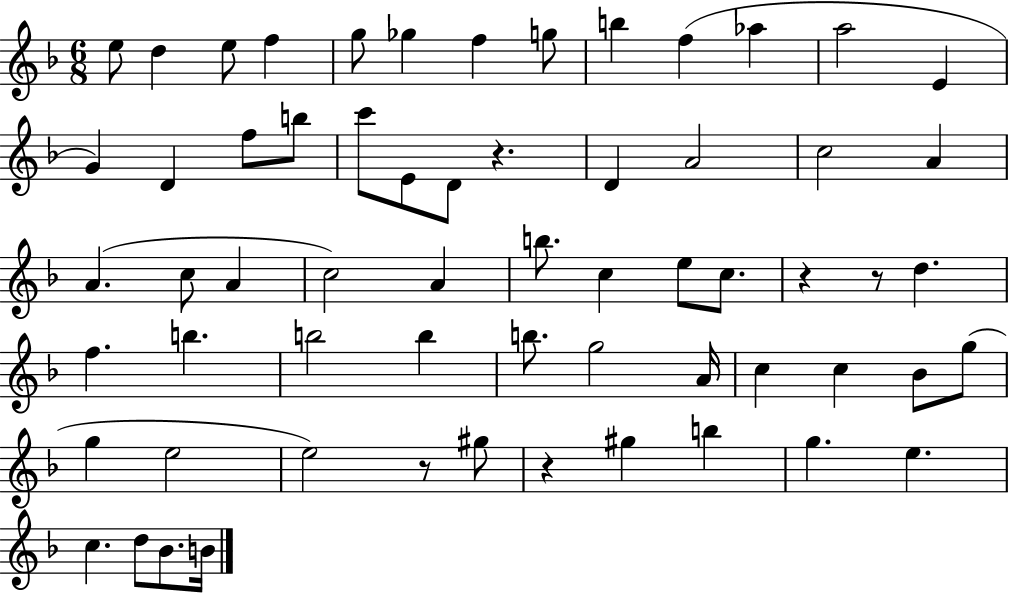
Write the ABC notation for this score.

X:1
T:
M:6/8
L:1/8
K:F
e d2 e f2 | g _g2 f2 =g | =b2 (f2 _a2 | a4 E2 |
G2) D2 f =b | c' E D z3 | D2 A4 | c4 A2 |
(A3 c A2 | c4) A2 | =b3/2 c2 e c3/2 | z2 z d3 |
f3 =b3 | =b4 =b2 | =b3/2 g4 A/2 | c2 c2 B (g |
g2 e4 | e4) z ^g | z2 ^g2 =b2 | g3 e3 |
c3 d B3/2 =B/2 |]